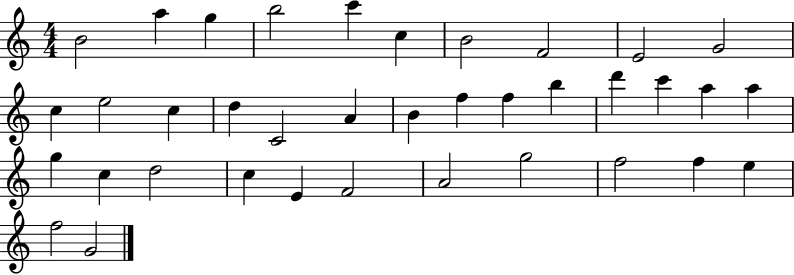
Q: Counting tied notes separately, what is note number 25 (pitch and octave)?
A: G5